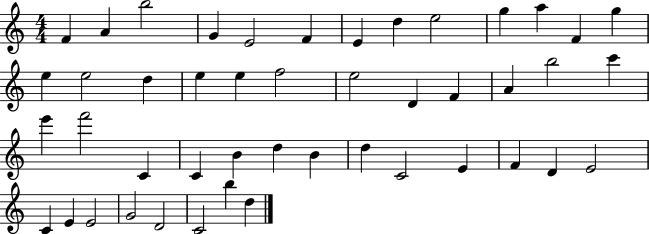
X:1
T:
M:4/4
L:1/8
K:C
F2 A2 b4 | G2 E4 F2 | E2 d2 e4 | g2 a2 F2 g2 |
e2 e4 d2 | e2 e2 f4 | e4 D2 F2 | A2 b4 c'2 |
e'2 f'4 C2 | C2 B2 d2 B2 | d2 C4 E2 | F2 D2 E4 |
C2 E2 E4 | G4 D4 | C4 b2 d2 |]